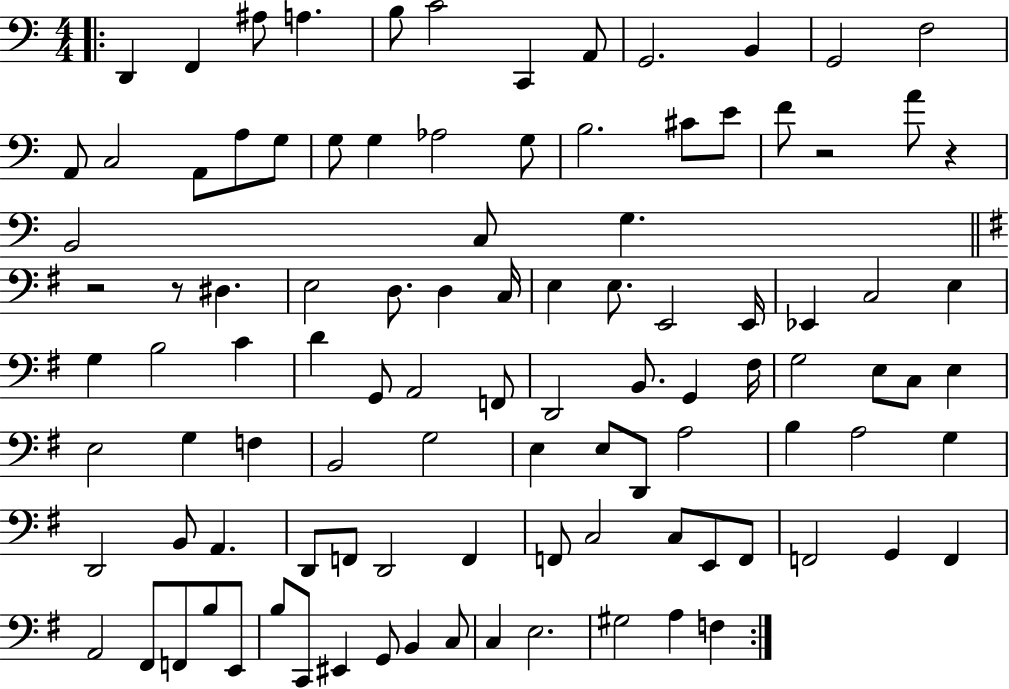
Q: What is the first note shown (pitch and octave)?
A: D2